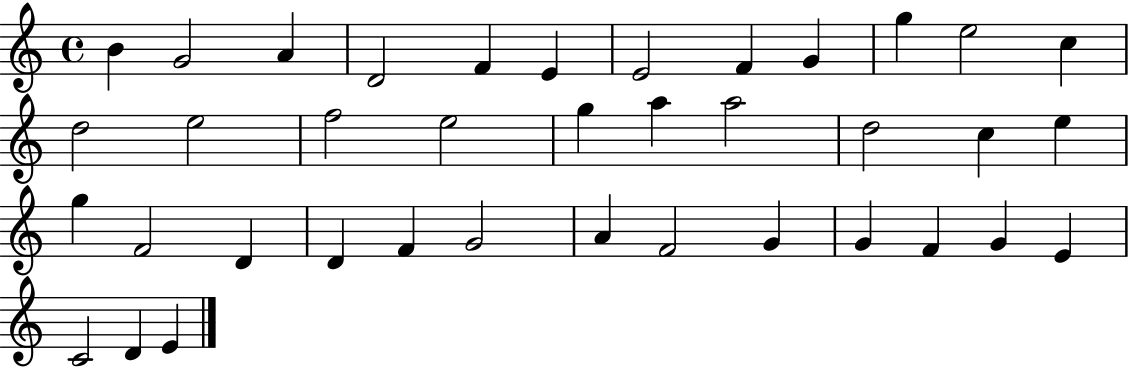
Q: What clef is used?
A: treble